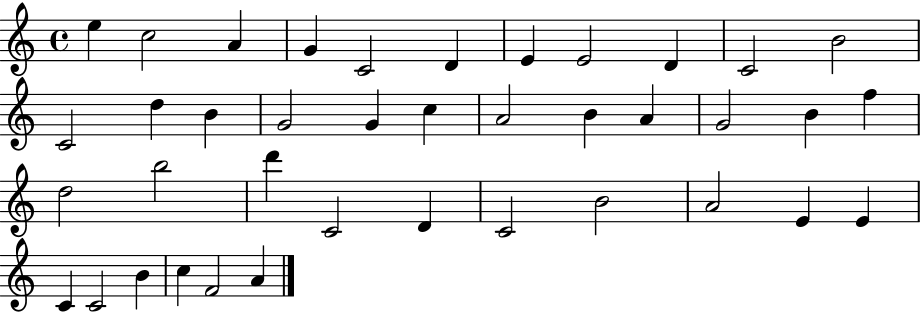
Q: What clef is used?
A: treble